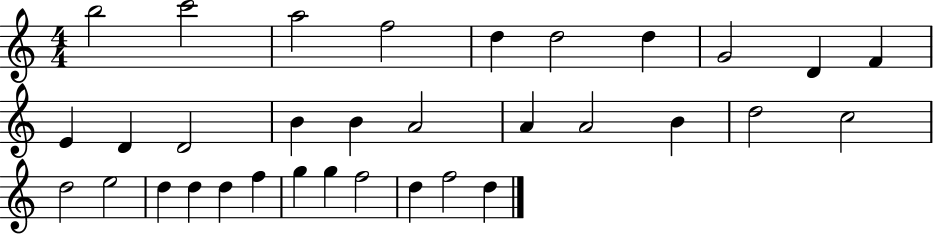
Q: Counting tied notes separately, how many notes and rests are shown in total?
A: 33